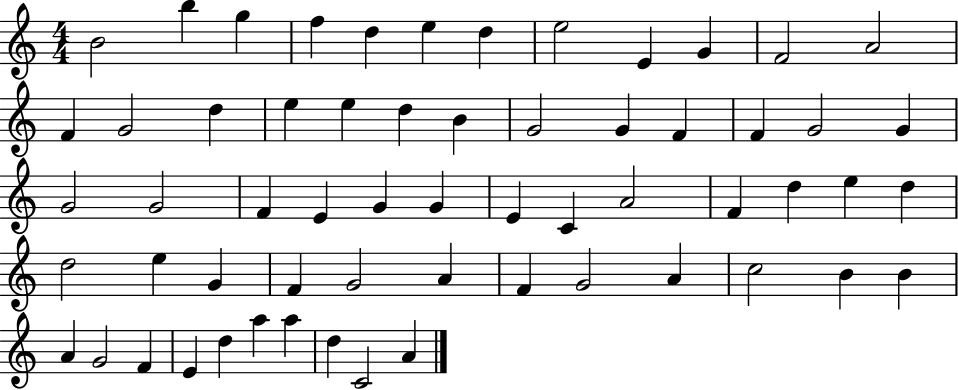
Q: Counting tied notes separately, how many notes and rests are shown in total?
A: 60